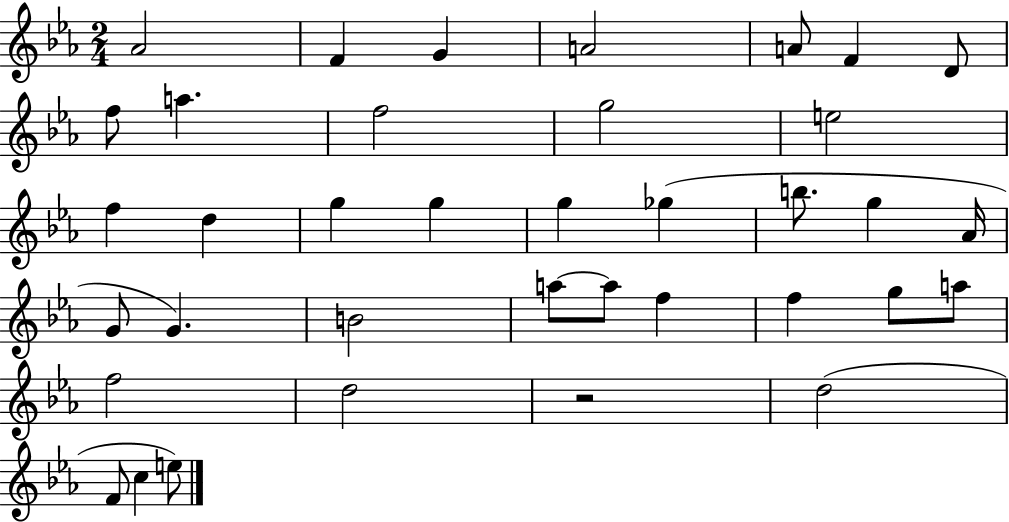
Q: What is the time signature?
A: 2/4